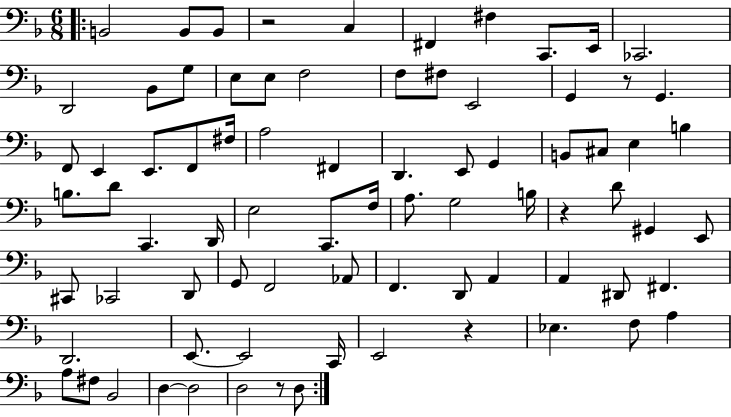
{
  \clef bass
  \numericTimeSignature
  \time 6/8
  \key f \major
  \repeat volta 2 { \bar ".|:" b,2 b,8 b,8 | r2 c4 | fis,4 fis4 c,8. e,16 | ces,2. | \break d,2 bes,8 g8 | e8 e8 f2 | f8 fis8 e,2 | g,4 r8 g,4. | \break f,8 e,4 e,8. f,8 fis16 | a2 fis,4 | d,4. e,8 g,4 | b,8 cis8 e4 b4 | \break b8. d'8 c,4. d,16 | e2 c,8. f16 | a8. g2 b16 | r4 d'8 gis,4 e,8 | \break cis,8 ces,2 d,8 | g,8 f,2 aes,8 | f,4. d,8 a,4 | a,4 dis,8 fis,4. | \break d,2. | e,8.~ e,2 c,16 | e,2 r4 | ees4. f8 a4 | \break a8 fis8 bes,2 | d4~ d2 | d2 r8 d8 | }
}